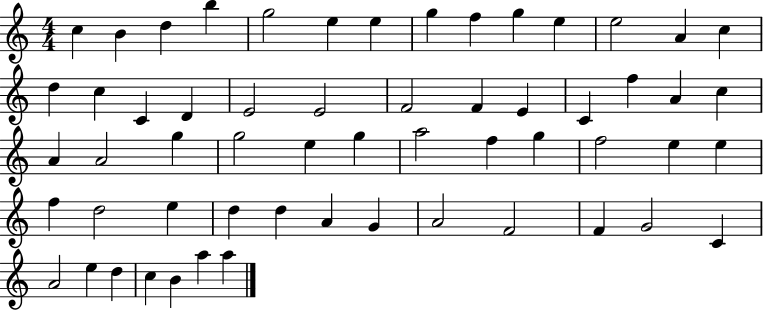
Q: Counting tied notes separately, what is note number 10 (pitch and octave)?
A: G5